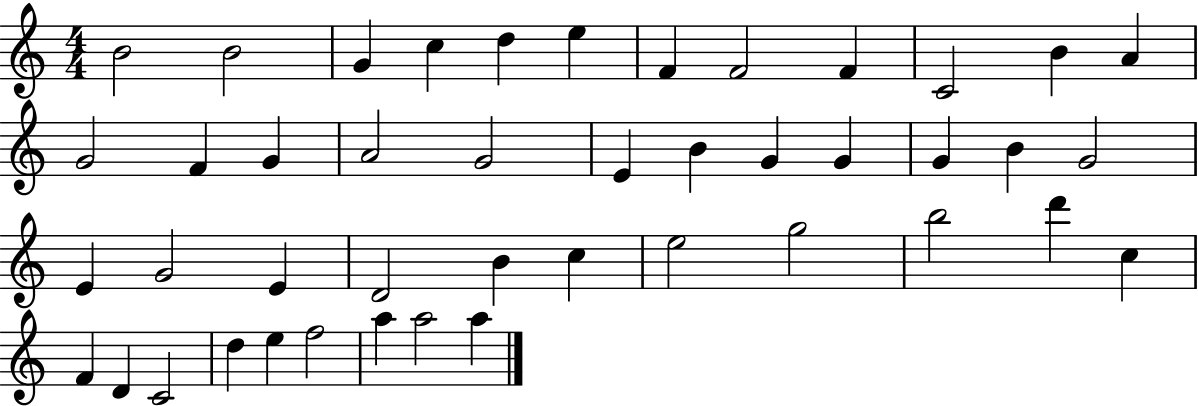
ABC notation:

X:1
T:
M:4/4
L:1/8
K:C
B4 B4 | G2 c2 d2 e2 | F2 F4 F2 | C4 B2 A2 |
G4 F2 G2 | A4 G4 | E2 B2 G2 G2 | G2 B2 G4 |
E2 G4 E2 | D4 B2 c2 | e4 g4 | b4 d'2 c2 |
F2 D2 C4 | d2 e2 f4 | a2 a4 a2 |]